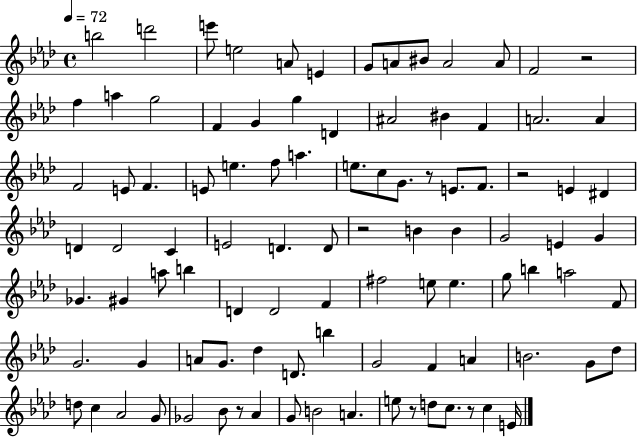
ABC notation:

X:1
T:
M:C
L:1/8
Q:1/4=72
K:Ab
=b4 =d'4 | =e' =e4 =A =E2 | G =A ^B =A4 =A | F4 z4 |
f2 =a2 g4 | F2 G2 g2 =D2 | ^A4 ^B2 F2 | =A6 =A2 |
F4 =E F3 | =E =e3 f =a3 | =e3/2 c G3/2 z =E3/2 F3/2 | z4 =E2 ^D2 |
=D2 =D4 C2 | =E4 =D3 =D | z4 =B2 =B2 | G4 =E2 G2 |
_G3 ^G2 =a =b2 | =D2 =D4 F2 | ^f4 =e =e3 | g =b2 =a4 F |
G6 G2 | =A G3/2 d2 =D3/2 =b2 | G4 F2 =A2 | =B6 G d |
=d c2 A4 G | _G4 B z A2 | G =B4 =A3 | =e z =d c3/2 z c2 =E/2 |]